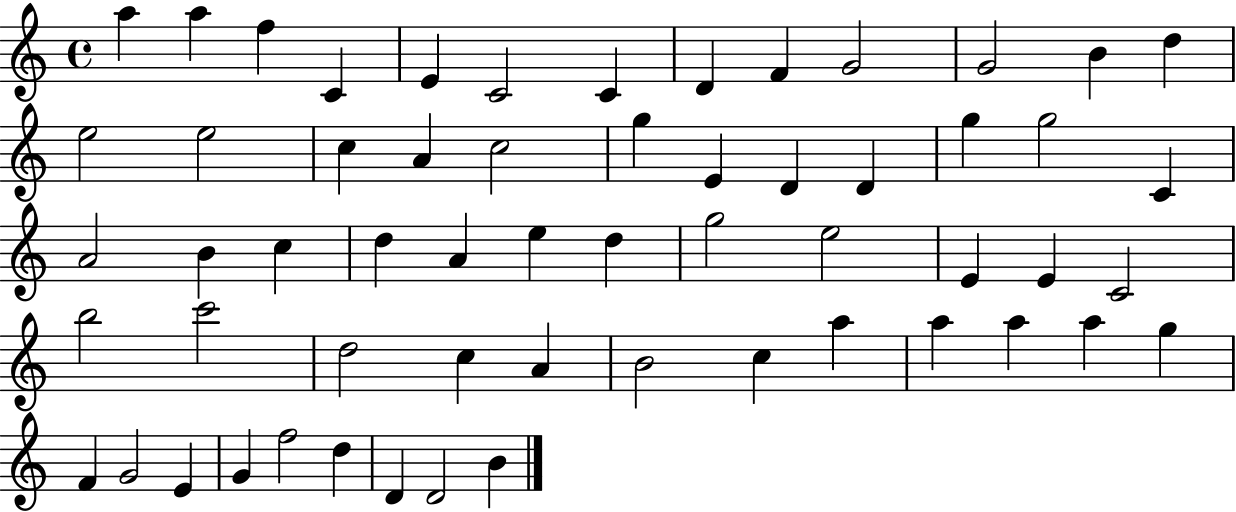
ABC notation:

X:1
T:
M:C
L:1/8
K:C
a2 a2 f2 C2 | E2 C4 C2 | D2 F2 G4 | G4 B2 d2 |
e4 e4 | c2 A2 c4 | g2 E2 D2 D2 | g2 g4 C2 |
A4 B2 c2 | d2 A2 e2 d2 | g4 e4 | E2 E2 C4 |
b4 c'4 | d4 c2 A2 | B4 c2 a2 | a2 a2 a2 g2 |
F2 G4 E2 | G2 f4 d2 | D2 D4 B2 |]